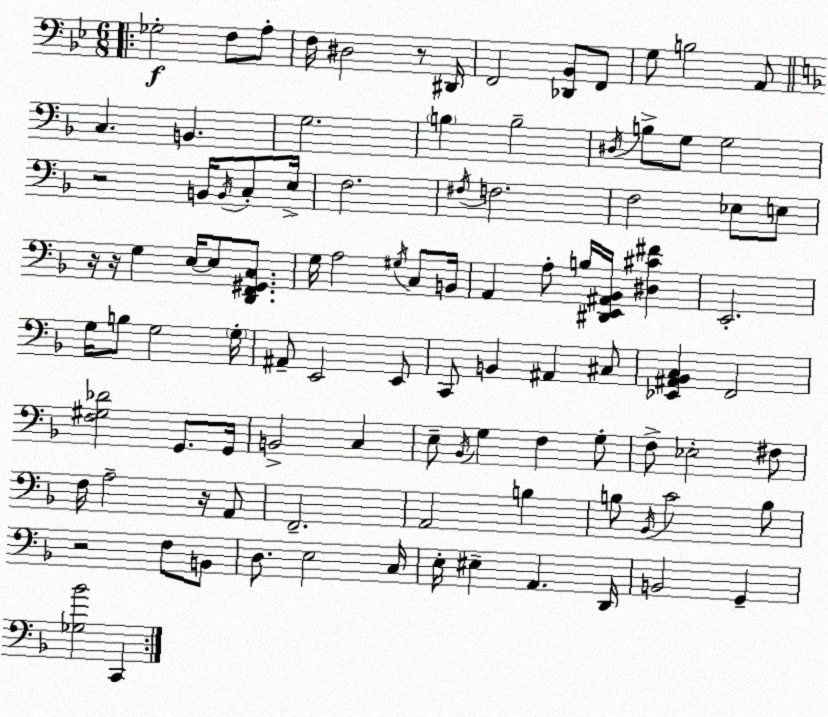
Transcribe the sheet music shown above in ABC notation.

X:1
T:
M:6/8
L:1/8
K:Bb clef=bass
|: !f!._G,4 F, .A, | F,/2 ^D,4 z ^D,,/2 | F,,4 [_D,,B,,] F,, | G, =B,4 A,, ||
K:F clef=bass
C,3 =B,,3 | G,6 | =B,2 !tenuto!=B,4 | {/^D,/2} !accent!=B, G, G,4 |
z4 =B,,/2 {/=B,,/2} .C, !accent!E,/2 | F,6 | {/^F,/2} =F,6 | F,4 _E, =E, |
z/2 z/2 G,2 E,/2- E, [D,,F,,^G,,C,]3/2 | G,/2 A,4 {/^G,/2} C, =B,,/2 | A,,2 .A, =B,/2 [^D,,E,,^A,,_B,,]/2 [^D,^C^F]2 | .E,,6 |
G,/2 =B, G,4 .G,/2 | !tenuto!^A,, E,,4 E,, | C,, =B,,2 ^A,,2 ^C, | [_E,,^A,,B,,C,]2 F,,4 |
[F,^G,_D]4 =G,,3/2 =G,,/2 | !accent!=B,,4 C,2 | !tenuto!E, {/B,,/2} G,2 F,2 .G, | !accent!F, ._E,4 ^F, |
F,/2 !tenuto!A,4 z/2 A,, | !tenuto!F,,6 | A,,4 =B,2 | =B, {/_B,,/2} C4 =B, |
z4 F, =B,, | D,3/2 E,4 C,/2 | .E,/2 !tenuto!^E,2 A,,3 D,,/2 | =B,,4 !tenuto!G,,2 |
[_G,B]4 C,,2 :|